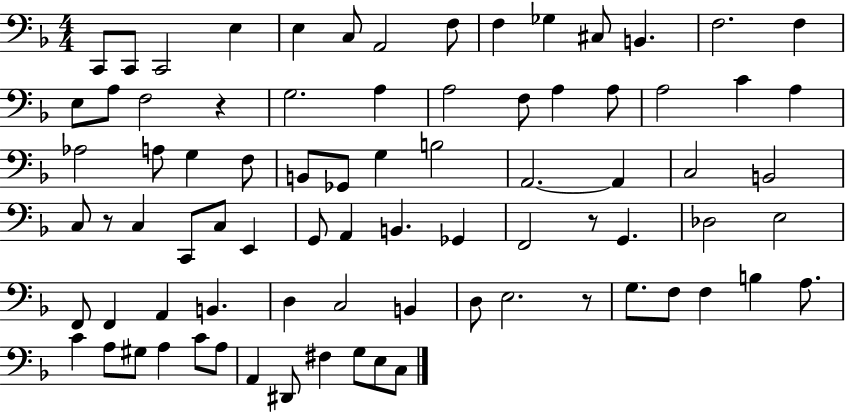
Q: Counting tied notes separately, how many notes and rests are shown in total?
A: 81